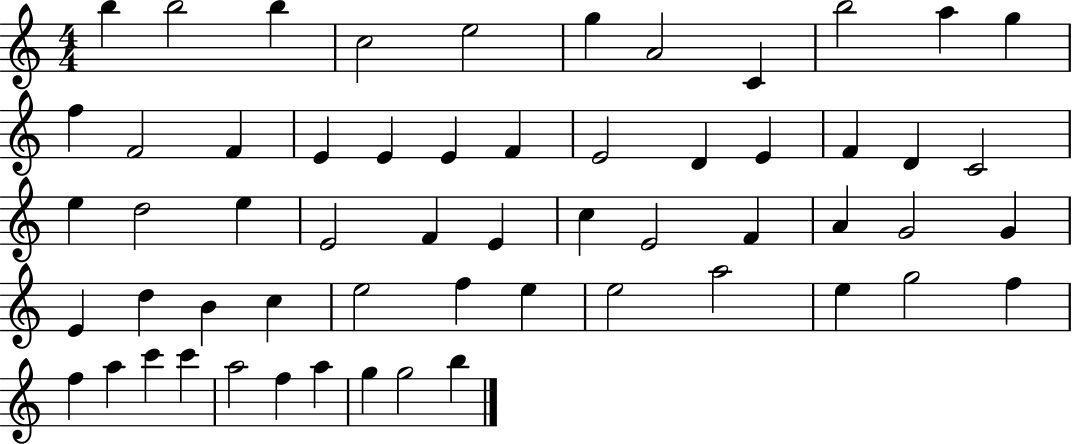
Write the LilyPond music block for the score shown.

{
  \clef treble
  \numericTimeSignature
  \time 4/4
  \key c \major
  b''4 b''2 b''4 | c''2 e''2 | g''4 a'2 c'4 | b''2 a''4 g''4 | \break f''4 f'2 f'4 | e'4 e'4 e'4 f'4 | e'2 d'4 e'4 | f'4 d'4 c'2 | \break e''4 d''2 e''4 | e'2 f'4 e'4 | c''4 e'2 f'4 | a'4 g'2 g'4 | \break e'4 d''4 b'4 c''4 | e''2 f''4 e''4 | e''2 a''2 | e''4 g''2 f''4 | \break f''4 a''4 c'''4 c'''4 | a''2 f''4 a''4 | g''4 g''2 b''4 | \bar "|."
}